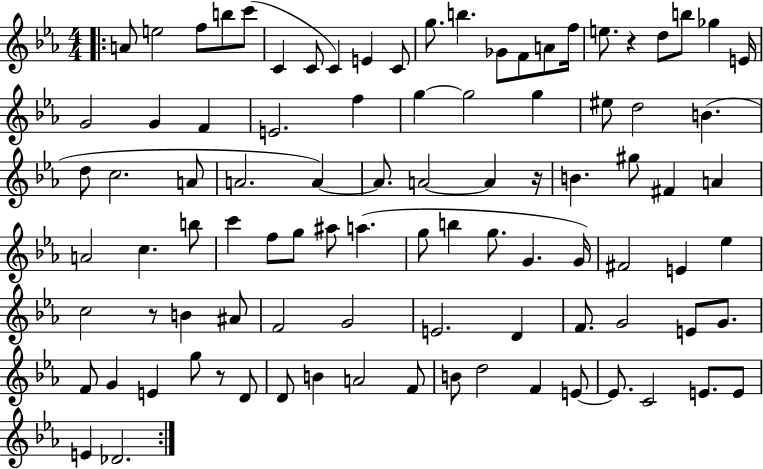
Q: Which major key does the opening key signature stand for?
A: Eb major